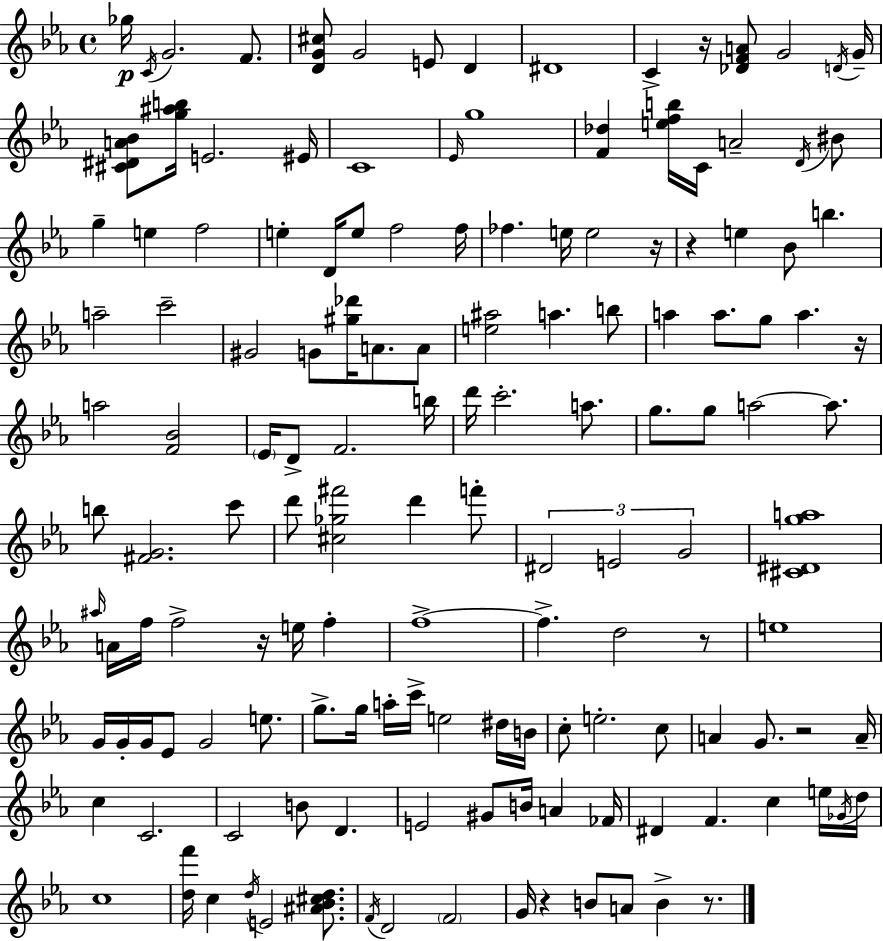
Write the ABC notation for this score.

X:1
T:
M:C
L:1/8
K:Eb
!p!_g/2 {/C/2} =G6 F3/2 | [DG^c] G4 =E D2 | ^D8 | !accent!C2 z/2 [_DF=A] G4 {/=D/2} !tenuto!G/2 |
[^C^D=AB] [g^a=b]/2 =E6 ^E/2 | C8 | {E/2} g8 | [F_d]2 [=ef=b]/2 C/2 !tenuto!=A4 {/=D/2} ^B |
!tenuto!g2 =e2 f4 | .=e2 D/2 =e f4 f/2 | _f3 =e/2 =e4 z/2 | z2 =e2 B =b3 |
!tenuto!=a4 !tenuto!c'4 | ^G4 =G [^g_d']/2 =A3/2 =A | [=e^a]4 =a3 =b | =a2 =a3/2 g =a3 z/2 |
=a4 [FB]4 | E/2 !accent!D F6 =b/2 | d'/2 .c'6 =a3/2 | g3/2 g =a4- =a3/2 |
=b [^FG]6 c' | d' [^c_g^f']4 d'2 .=f' | (3^D4 =E4 G4 | [^C^Dg=a]8 |
{^a/2} =A/2 f/2 !accent!f4 z/2 =e/2 .f2 | !accent!f8- | !accent!f3 d4 z | =e8 |
G/2 .G/2 G/2 E G4 =e3/2 | !accent!g3/2 g/2 .=a/2 !accent!c'/2 =e4 ^d/2 =B/2 | .c .=e6 c | =A2 G3/2 z4 !tenuto!=A/2 |
c2 C6 | C4 =B D3 | =E4 ^G =B/2 =A2 _F/2 | ^D2 F3 c2 =e/2 {/_G/2} =d/2 |
c8 | [df']/2 c2 {/d/2} =E4 [^AB^cd]3/2 | {/F/2} D4 F4 | G/2 z2 =B =A !accent!=B2 z3/2 |]